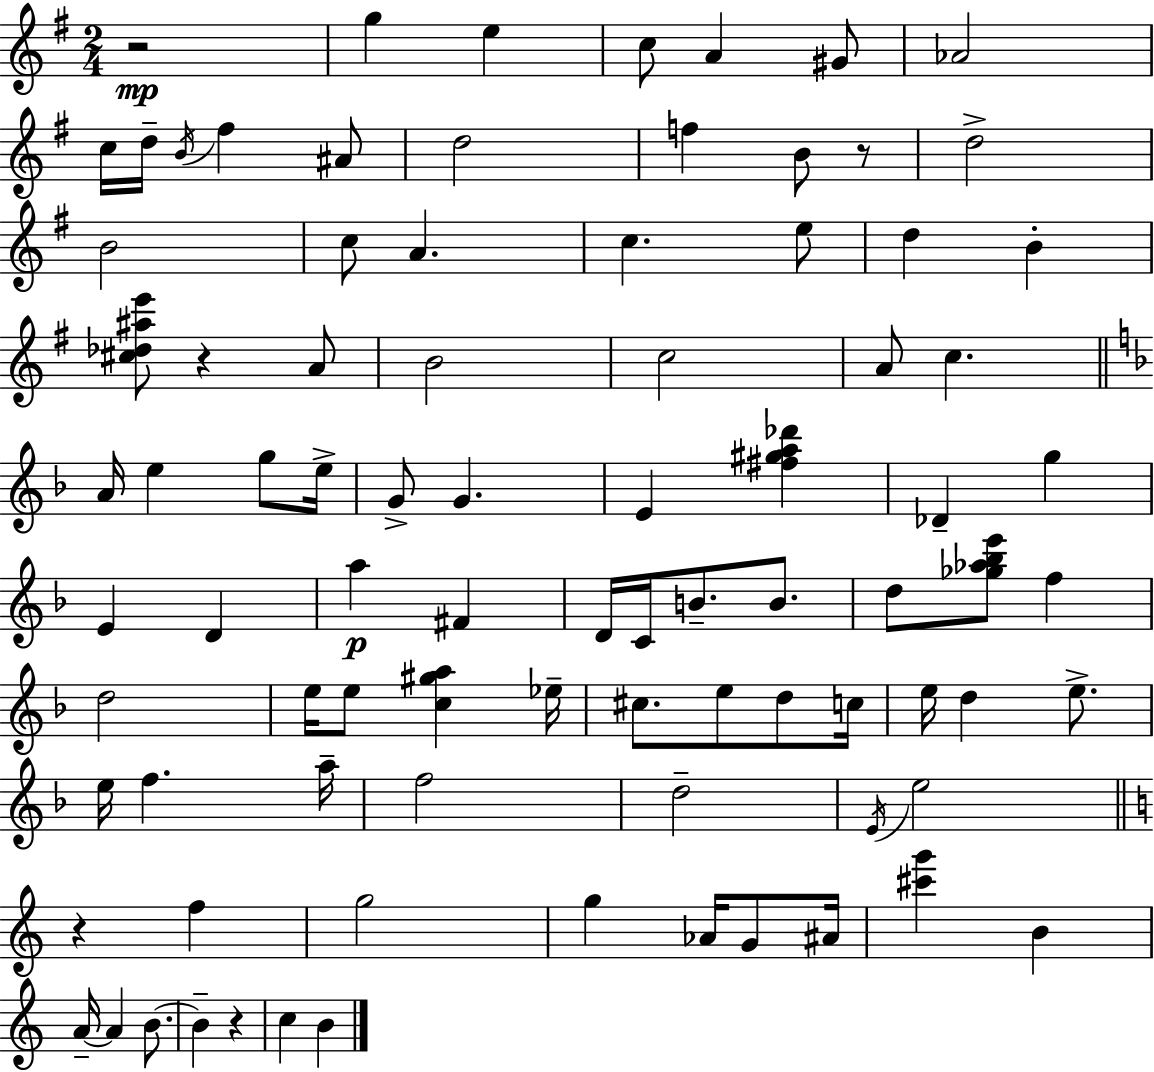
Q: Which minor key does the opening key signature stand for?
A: E minor